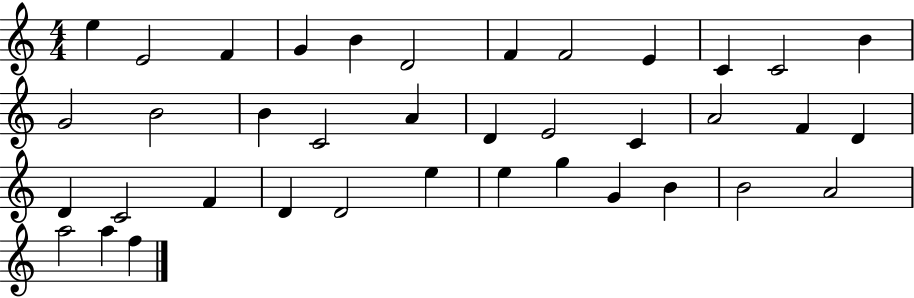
X:1
T:
M:4/4
L:1/8
K:C
e2 E4 F2 | G2 B2 D4 | F2 F4 E2 | C2 C4 B2 |
G4 B4 | B2 C4 A2 | D2 E4 C2 | A4 F2 D2 |
D2 C4 F2 | D2 D4 e2 | e2 g2 G2 B2 | B4 A4 |
a4 a2 f2 |]